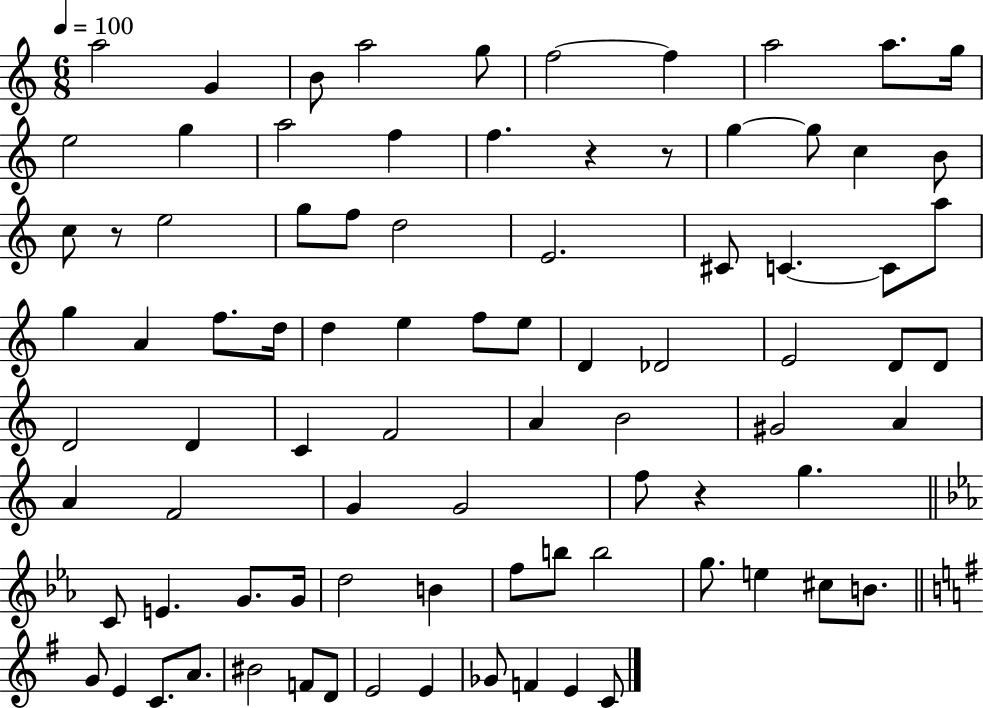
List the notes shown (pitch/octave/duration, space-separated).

A5/h G4/q B4/e A5/h G5/e F5/h F5/q A5/h A5/e. G5/s E5/h G5/q A5/h F5/q F5/q. R/q R/e G5/q G5/e C5/q B4/e C5/e R/e E5/h G5/e F5/e D5/h E4/h. C#4/e C4/q. C4/e A5/e G5/q A4/q F5/e. D5/s D5/q E5/q F5/e E5/e D4/q Db4/h E4/h D4/e D4/e D4/h D4/q C4/q F4/h A4/q B4/h G#4/h A4/q A4/q F4/h G4/q G4/h F5/e R/q G5/q. C4/e E4/q. G4/e. G4/s D5/h B4/q F5/e B5/e B5/h G5/e. E5/q C#5/e B4/e. G4/e E4/q C4/e. A4/e. B#4/h F4/e D4/e E4/h E4/q Gb4/e F4/q E4/q C4/e